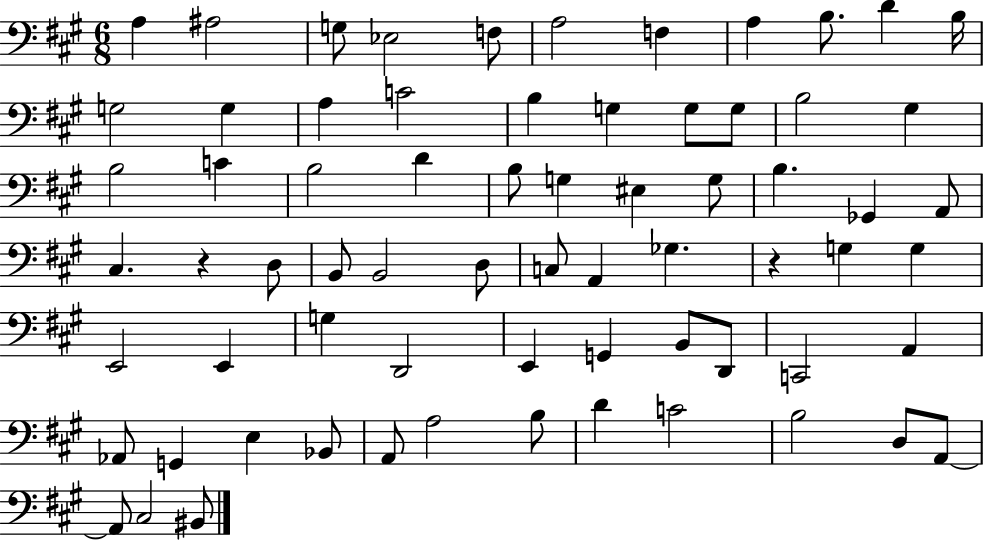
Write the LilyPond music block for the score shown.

{
  \clef bass
  \numericTimeSignature
  \time 6/8
  \key a \major
  a4 ais2 | g8 ees2 f8 | a2 f4 | a4 b8. d'4 b16 | \break g2 g4 | a4 c'2 | b4 g4 g8 g8 | b2 gis4 | \break b2 c'4 | b2 d'4 | b8 g4 eis4 g8 | b4. ges,4 a,8 | \break cis4. r4 d8 | b,8 b,2 d8 | c8 a,4 ges4. | r4 g4 g4 | \break e,2 e,4 | g4 d,2 | e,4 g,4 b,8 d,8 | c,2 a,4 | \break aes,8 g,4 e4 bes,8 | a,8 a2 b8 | d'4 c'2 | b2 d8 a,8~ | \break a,8 cis2 bis,8 | \bar "|."
}